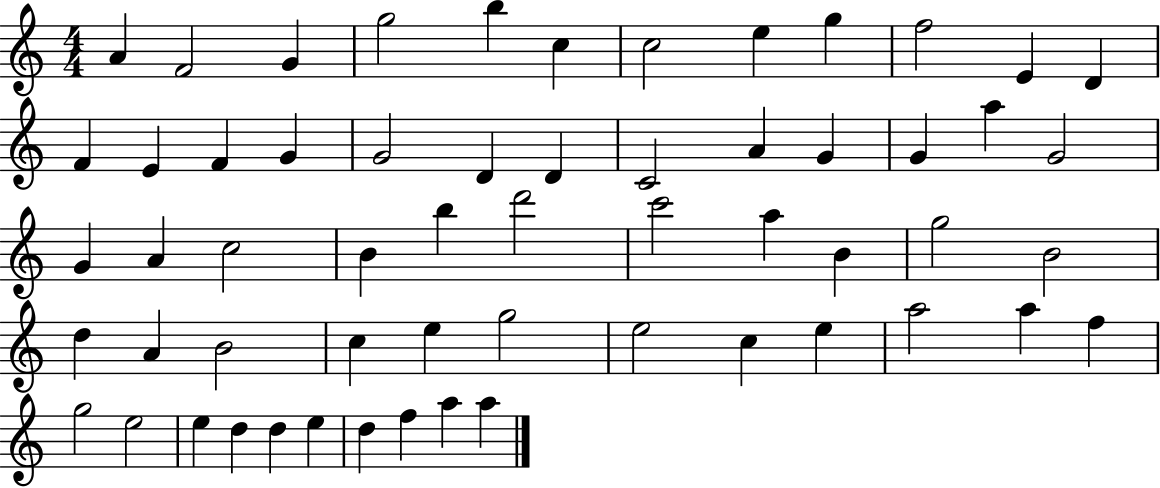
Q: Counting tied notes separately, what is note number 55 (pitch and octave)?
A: D5